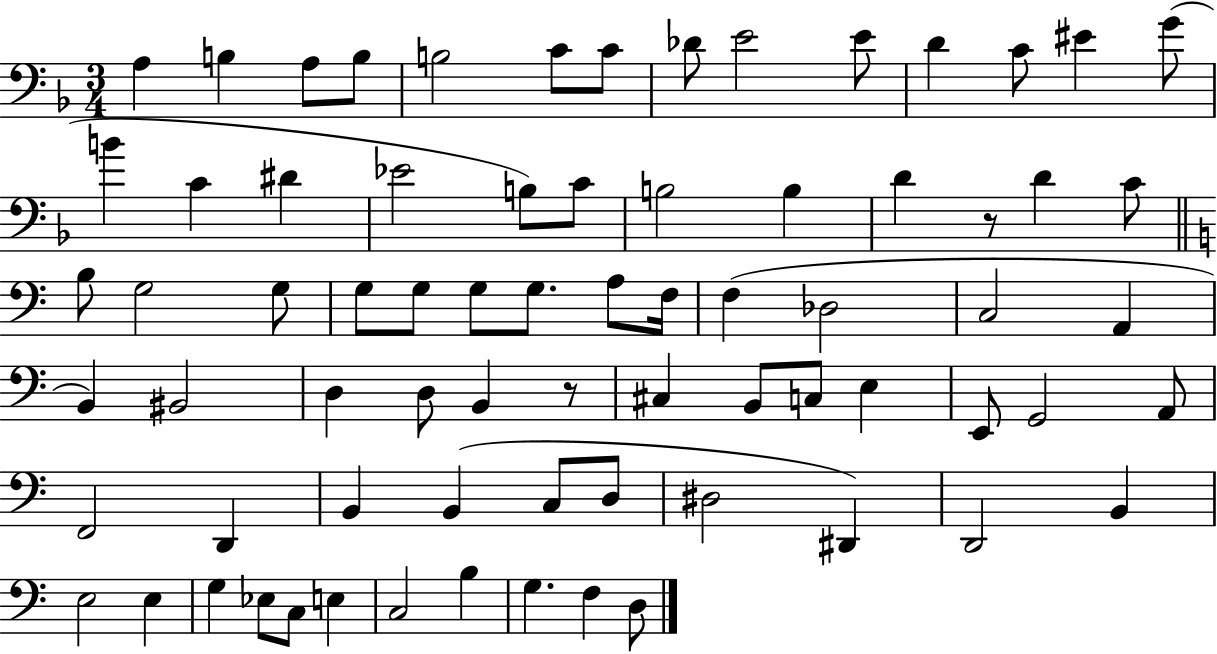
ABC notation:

X:1
T:
M:3/4
L:1/8
K:F clef=bass
A,2 =B,2 A, =B, | =B,4 C C | _D E4 E | D2 C ^E2 (G |
=B2 C2 ^D2 | _E4 =B,) C | =B,4 =B,2 | D2 z D2 C ||
K:C clef=bass
B, G,4 G, | G, G, G, G,3/2 A, F,/2 | (F,2 _D,4 | C,4 A,,2 |
B,,2) ^B,,4 | D,2 D, B,,2 z | ^C,2 B,, =C, E,2 | E,, G,,4 A,, |
F,,4 D,,2 | B,,2 (B,,2 C, D, | ^D,4 ^D,,2) | D,,4 B,,2 |
E,4 E,2 | G,2 _E, C, =E,2 | C,4 B,2 | G,3 F,2 D, |]